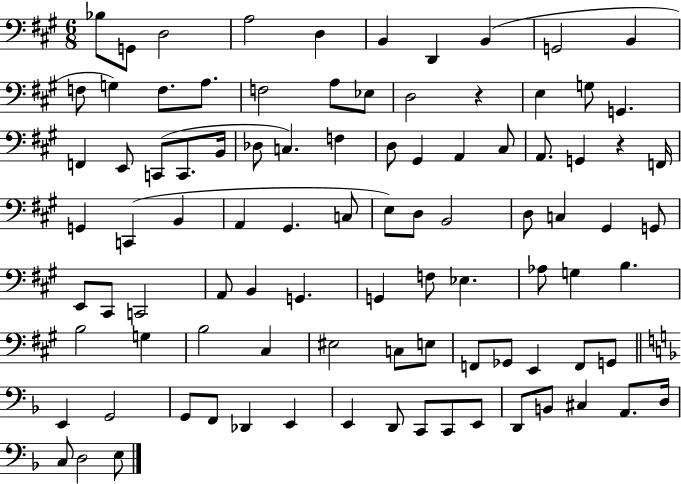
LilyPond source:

{
  \clef bass
  \numericTimeSignature
  \time 6/8
  \key a \major
  bes8 g,8 d2 | a2 d4 | b,4 d,4 b,4( | g,2 b,4 | \break f8 g4) f8. a8. | f2 a8 ees8 | d2 r4 | e4 g8 g,4. | \break f,4 e,8 c,8( c,8. b,16 | des8 c4.) f4 | d8 gis,4 a,4 cis8 | a,8. g,4 r4 f,16 | \break g,4 c,4( b,4 | a,4 gis,4. c8 | e8) d8 b,2 | d8 c4 gis,4 g,8 | \break e,8 cis,8 c,2 | a,8 b,4 g,4. | g,4 f8 ees4. | aes8 g4 b4. | \break b2 g4 | b2 cis4 | eis2 c8 e8 | f,8 ges,8 e,4 f,8 g,8 | \break \bar "||" \break \key f \major e,4 g,2 | g,8 f,8 des,4 e,4 | e,4 d,8 c,8 c,8 e,8 | d,8 b,8 cis4 a,8. d16 | \break c8 d2 e8 | \bar "|."
}